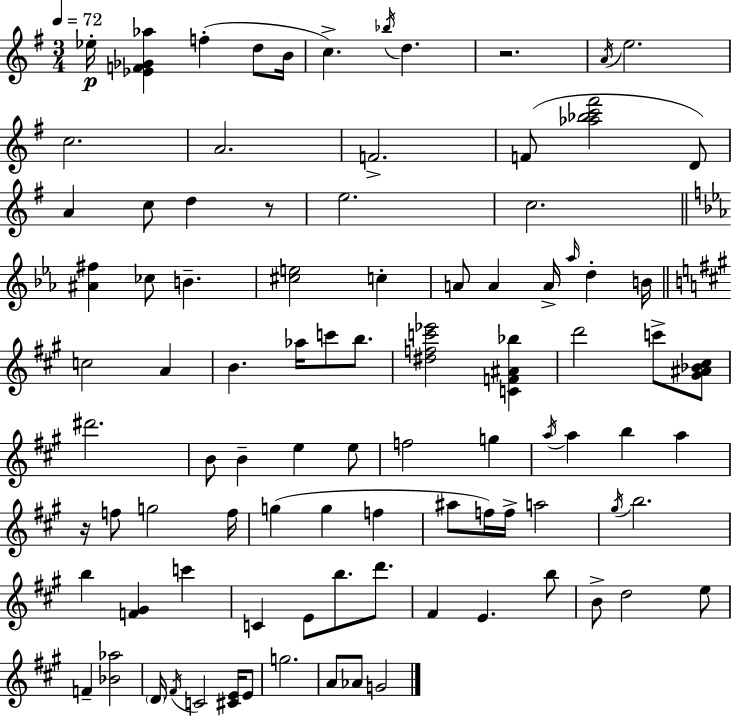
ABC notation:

X:1
T:
M:3/4
L:1/8
Q:1/4=72
K:G
!p!._e/2 [_E=F_G_a]2 (.=f2 d B/2 | !accent!c3) {/_b/2} d3 | z6 | {/A/2} e6 |
c6 | A6 | !accent!=F6 | (=F [_a_bc'^f']4 D) |
A2 c d2 z | e6 | c6 ||
K:Cm
[^A^f]2 _c !tenuto!=B3 | [^c=e]4 .=c2 | =A =A2 !accent!=A/2 {_a/2} .d2 =B/2 ||
K:A
=c4 A2 | B3 _a/2 =c' b3/2 | [^d=f=c'_e']4 [=C=F^A_b]2 | d'4 !accent!=c' [G^A_B^c] |
^d'6 | B !tenuto!B2 e2 e | =f4 =g2 | {/a/2} a2 b2 a2 |
z/2 =f =g4 =f/2 | (=g2 =g2 =f2 | ^a =f/2) !accent!=f/2 =a4 | {/g/2} b6 |
b2 [=FG]2 =c'2 | =C2 E b3/2 d'3/2 | F2 E3 b | !accent!B d4 e |
!tenuto!=F2 [_B_a]4 | D/2 {/F/2} =C4 [^CE]/2 E | =g6 | A _A =G4 |]